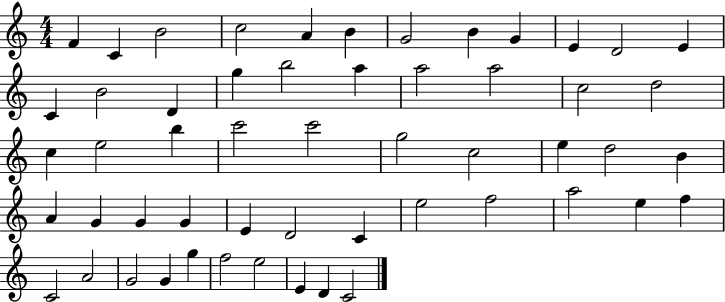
F4/q C4/q B4/h C5/h A4/q B4/q G4/h B4/q G4/q E4/q D4/h E4/q C4/q B4/h D4/q G5/q B5/h A5/q A5/h A5/h C5/h D5/h C5/q E5/h B5/q C6/h C6/h G5/h C5/h E5/q D5/h B4/q A4/q G4/q G4/q G4/q E4/q D4/h C4/q E5/h F5/h A5/h E5/q F5/q C4/h A4/h G4/h G4/q G5/q F5/h E5/h E4/q D4/q C4/h